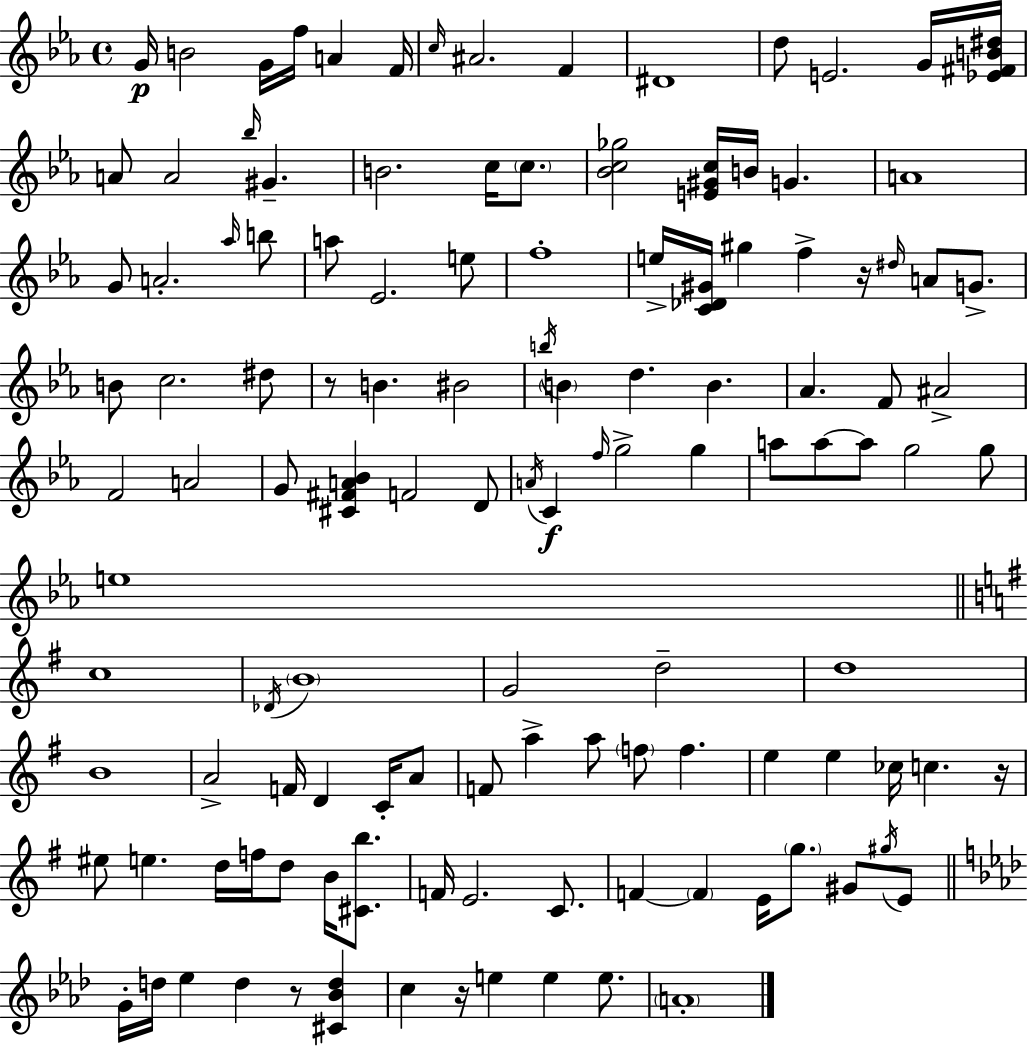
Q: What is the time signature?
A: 4/4